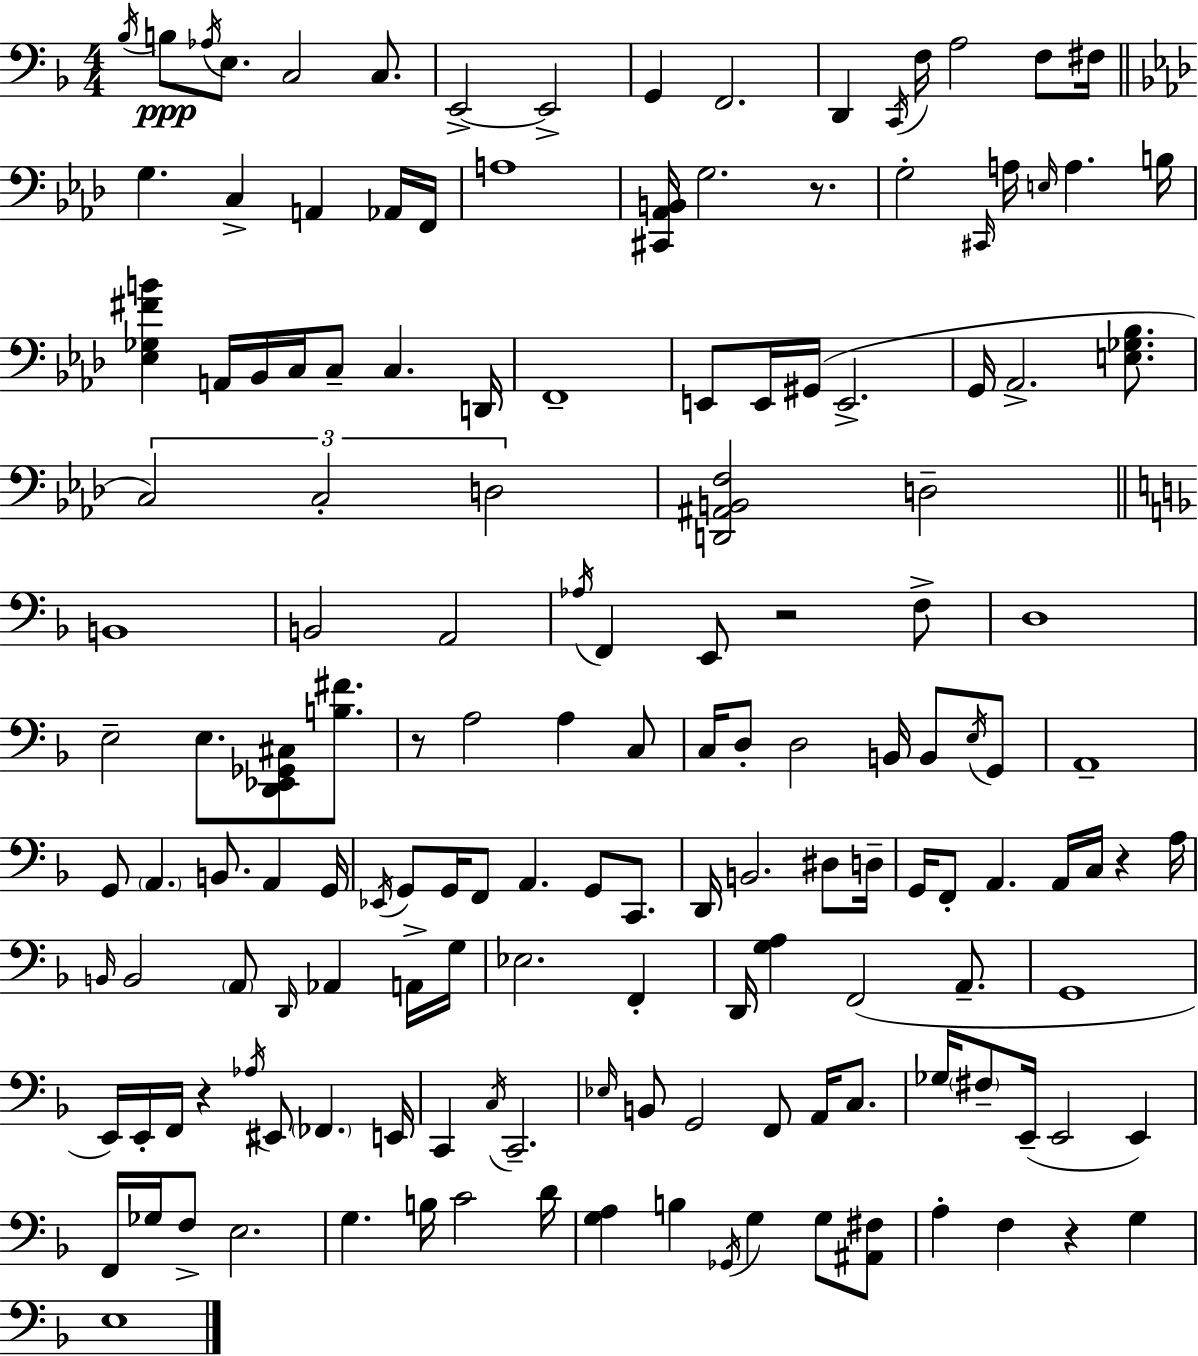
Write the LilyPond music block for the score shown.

{
  \clef bass
  \numericTimeSignature
  \time 4/4
  \key d \minor
  \acciaccatura { bes16 }\ppp b8 \acciaccatura { aes16 } e8. c2 c8. | e,2->~ e,2-> | g,4 f,2. | d,4 \acciaccatura { c,16 } f16 a2 f8 fis16 | \break \bar "||" \break \key f \minor g4. c4-> a,4 aes,16 f,16 | a1 | <cis, aes, b,>16 g2. r8. | g2-. \grace { cis,16 } a16 \grace { e16 } a4. b16 | \break <ees ges fis' b'>4 a,16 bes,16 c16 c8-- c4. d,16 | f,1-- | e,8 e,16 gis,16( e,2.-> | g,16 aes,2.-> <e ges bes>8. | \break \tuplet 3/2 { c2) c2-. d2 } | <d, ais, b, f>2 d2-- | \bar "||" \break \key d \minor b,1 | b,2 a,2 | \acciaccatura { aes16 } f,4 e,8 r2 f8-> | d1 | \break e2-- e8. <d, ees, ges, cis>8 <b fis'>8. | r8 a2 a4 c8 | c16 d8-. d2 b,16 b,8 \acciaccatura { e16 } g,8 | a,1-- | \break g,8 \parenthesize a,4. b,8. a,4 g,16 | \acciaccatura { ees,16 } g,8 g,16 f,8 a,4. g,8 c,8. | d,16 b,2. dis8 d16-- | g,16 f,8-. a,4. a,16 c16 r4 a16 | \break \grace { b,16 } b,2 \parenthesize a,8 \grace { d,16 } aes,4 a,16-> g16 | ees2. f,4-. | d,16 <g a>4 f,2( a,8.-- | g,1 | \break e,16) e,16-. f,16 r4 \acciaccatura { aes16 } eis,8 \parenthesize fes,4. e,16 | c,4 \acciaccatura { c16 } c,2.-- | \grace { ees16 } b,8 g,2 f,8 a,16 c8. | ges16 \parenthesize fis8-- e,16--( e,2 e,4) | \break f,16 ges16 f8-> e2. | g4. b16 c'2 d'16 | <g a>4 b4 \acciaccatura { ges,16 } g4 g8 <ais, fis>8 | a4-. f4 r4 g4 | \break e1 | \bar "|."
}